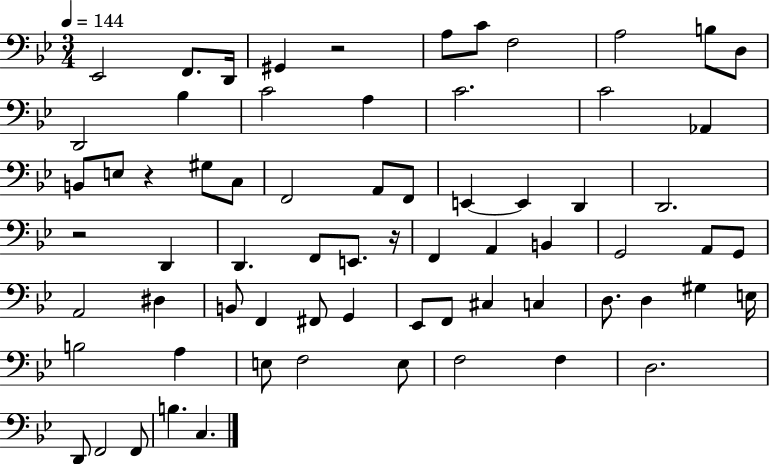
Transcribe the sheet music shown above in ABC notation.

X:1
T:
M:3/4
L:1/8
Q:1/4=144
K:Bb clef=bass
E,,4 F,,3/2 D,,/2 | ^G,,2 z4 | A, C F,4 | A,4 =B, D, |
D,,4 B,2 | C4 A,2 | C6 | C4 _A,,2 |
=B,, =E, z2 ^G, C, | F,,4 A,, F,, | =E,,2- =E,,2 D,,2 | D,,6 |
z4 D,,2 | D,,3 F,, =E,,3/2 z/2 | F,,2 A,,2 =B,,2 | G,,4 A,, G,, |
A,,4 ^D,2 | =B,, F,,2 ^F,, G,,2 | E,, F,, ^C,2 =C,2 | D,3/2 D,2 ^G,2 =E,/2 |
=B,4 A,2 | =E, F,4 =E, | F,4 F,2 | D,6 |
D,, F,,4 F,, | =B,3 C,3 |]